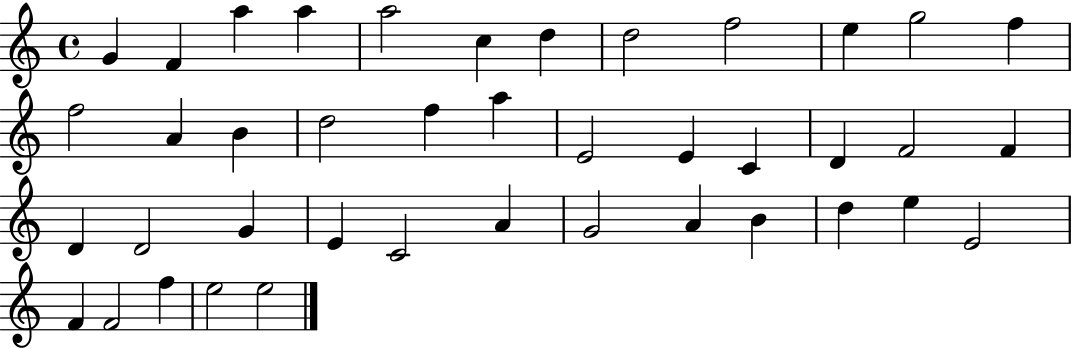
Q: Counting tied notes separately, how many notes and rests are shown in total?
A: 41